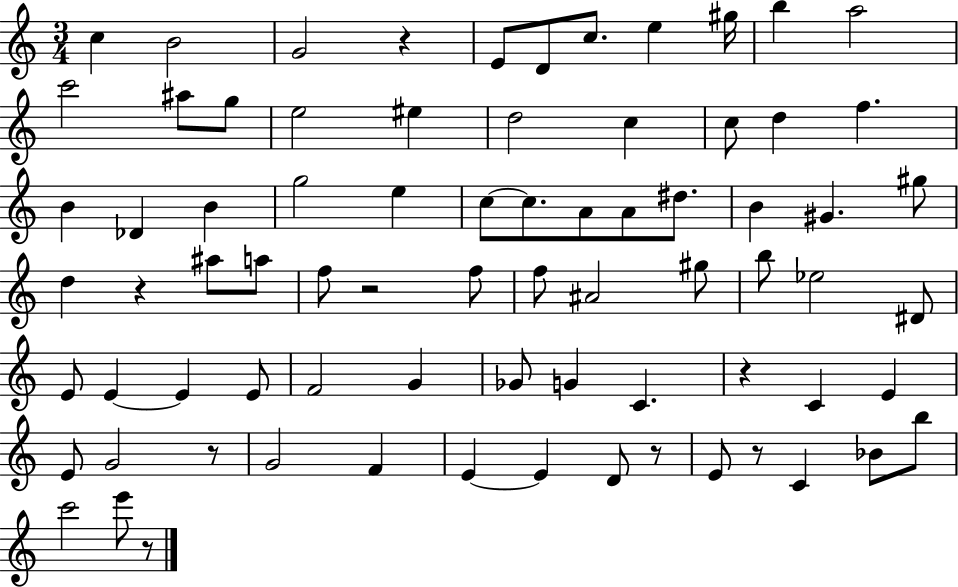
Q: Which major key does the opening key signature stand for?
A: C major